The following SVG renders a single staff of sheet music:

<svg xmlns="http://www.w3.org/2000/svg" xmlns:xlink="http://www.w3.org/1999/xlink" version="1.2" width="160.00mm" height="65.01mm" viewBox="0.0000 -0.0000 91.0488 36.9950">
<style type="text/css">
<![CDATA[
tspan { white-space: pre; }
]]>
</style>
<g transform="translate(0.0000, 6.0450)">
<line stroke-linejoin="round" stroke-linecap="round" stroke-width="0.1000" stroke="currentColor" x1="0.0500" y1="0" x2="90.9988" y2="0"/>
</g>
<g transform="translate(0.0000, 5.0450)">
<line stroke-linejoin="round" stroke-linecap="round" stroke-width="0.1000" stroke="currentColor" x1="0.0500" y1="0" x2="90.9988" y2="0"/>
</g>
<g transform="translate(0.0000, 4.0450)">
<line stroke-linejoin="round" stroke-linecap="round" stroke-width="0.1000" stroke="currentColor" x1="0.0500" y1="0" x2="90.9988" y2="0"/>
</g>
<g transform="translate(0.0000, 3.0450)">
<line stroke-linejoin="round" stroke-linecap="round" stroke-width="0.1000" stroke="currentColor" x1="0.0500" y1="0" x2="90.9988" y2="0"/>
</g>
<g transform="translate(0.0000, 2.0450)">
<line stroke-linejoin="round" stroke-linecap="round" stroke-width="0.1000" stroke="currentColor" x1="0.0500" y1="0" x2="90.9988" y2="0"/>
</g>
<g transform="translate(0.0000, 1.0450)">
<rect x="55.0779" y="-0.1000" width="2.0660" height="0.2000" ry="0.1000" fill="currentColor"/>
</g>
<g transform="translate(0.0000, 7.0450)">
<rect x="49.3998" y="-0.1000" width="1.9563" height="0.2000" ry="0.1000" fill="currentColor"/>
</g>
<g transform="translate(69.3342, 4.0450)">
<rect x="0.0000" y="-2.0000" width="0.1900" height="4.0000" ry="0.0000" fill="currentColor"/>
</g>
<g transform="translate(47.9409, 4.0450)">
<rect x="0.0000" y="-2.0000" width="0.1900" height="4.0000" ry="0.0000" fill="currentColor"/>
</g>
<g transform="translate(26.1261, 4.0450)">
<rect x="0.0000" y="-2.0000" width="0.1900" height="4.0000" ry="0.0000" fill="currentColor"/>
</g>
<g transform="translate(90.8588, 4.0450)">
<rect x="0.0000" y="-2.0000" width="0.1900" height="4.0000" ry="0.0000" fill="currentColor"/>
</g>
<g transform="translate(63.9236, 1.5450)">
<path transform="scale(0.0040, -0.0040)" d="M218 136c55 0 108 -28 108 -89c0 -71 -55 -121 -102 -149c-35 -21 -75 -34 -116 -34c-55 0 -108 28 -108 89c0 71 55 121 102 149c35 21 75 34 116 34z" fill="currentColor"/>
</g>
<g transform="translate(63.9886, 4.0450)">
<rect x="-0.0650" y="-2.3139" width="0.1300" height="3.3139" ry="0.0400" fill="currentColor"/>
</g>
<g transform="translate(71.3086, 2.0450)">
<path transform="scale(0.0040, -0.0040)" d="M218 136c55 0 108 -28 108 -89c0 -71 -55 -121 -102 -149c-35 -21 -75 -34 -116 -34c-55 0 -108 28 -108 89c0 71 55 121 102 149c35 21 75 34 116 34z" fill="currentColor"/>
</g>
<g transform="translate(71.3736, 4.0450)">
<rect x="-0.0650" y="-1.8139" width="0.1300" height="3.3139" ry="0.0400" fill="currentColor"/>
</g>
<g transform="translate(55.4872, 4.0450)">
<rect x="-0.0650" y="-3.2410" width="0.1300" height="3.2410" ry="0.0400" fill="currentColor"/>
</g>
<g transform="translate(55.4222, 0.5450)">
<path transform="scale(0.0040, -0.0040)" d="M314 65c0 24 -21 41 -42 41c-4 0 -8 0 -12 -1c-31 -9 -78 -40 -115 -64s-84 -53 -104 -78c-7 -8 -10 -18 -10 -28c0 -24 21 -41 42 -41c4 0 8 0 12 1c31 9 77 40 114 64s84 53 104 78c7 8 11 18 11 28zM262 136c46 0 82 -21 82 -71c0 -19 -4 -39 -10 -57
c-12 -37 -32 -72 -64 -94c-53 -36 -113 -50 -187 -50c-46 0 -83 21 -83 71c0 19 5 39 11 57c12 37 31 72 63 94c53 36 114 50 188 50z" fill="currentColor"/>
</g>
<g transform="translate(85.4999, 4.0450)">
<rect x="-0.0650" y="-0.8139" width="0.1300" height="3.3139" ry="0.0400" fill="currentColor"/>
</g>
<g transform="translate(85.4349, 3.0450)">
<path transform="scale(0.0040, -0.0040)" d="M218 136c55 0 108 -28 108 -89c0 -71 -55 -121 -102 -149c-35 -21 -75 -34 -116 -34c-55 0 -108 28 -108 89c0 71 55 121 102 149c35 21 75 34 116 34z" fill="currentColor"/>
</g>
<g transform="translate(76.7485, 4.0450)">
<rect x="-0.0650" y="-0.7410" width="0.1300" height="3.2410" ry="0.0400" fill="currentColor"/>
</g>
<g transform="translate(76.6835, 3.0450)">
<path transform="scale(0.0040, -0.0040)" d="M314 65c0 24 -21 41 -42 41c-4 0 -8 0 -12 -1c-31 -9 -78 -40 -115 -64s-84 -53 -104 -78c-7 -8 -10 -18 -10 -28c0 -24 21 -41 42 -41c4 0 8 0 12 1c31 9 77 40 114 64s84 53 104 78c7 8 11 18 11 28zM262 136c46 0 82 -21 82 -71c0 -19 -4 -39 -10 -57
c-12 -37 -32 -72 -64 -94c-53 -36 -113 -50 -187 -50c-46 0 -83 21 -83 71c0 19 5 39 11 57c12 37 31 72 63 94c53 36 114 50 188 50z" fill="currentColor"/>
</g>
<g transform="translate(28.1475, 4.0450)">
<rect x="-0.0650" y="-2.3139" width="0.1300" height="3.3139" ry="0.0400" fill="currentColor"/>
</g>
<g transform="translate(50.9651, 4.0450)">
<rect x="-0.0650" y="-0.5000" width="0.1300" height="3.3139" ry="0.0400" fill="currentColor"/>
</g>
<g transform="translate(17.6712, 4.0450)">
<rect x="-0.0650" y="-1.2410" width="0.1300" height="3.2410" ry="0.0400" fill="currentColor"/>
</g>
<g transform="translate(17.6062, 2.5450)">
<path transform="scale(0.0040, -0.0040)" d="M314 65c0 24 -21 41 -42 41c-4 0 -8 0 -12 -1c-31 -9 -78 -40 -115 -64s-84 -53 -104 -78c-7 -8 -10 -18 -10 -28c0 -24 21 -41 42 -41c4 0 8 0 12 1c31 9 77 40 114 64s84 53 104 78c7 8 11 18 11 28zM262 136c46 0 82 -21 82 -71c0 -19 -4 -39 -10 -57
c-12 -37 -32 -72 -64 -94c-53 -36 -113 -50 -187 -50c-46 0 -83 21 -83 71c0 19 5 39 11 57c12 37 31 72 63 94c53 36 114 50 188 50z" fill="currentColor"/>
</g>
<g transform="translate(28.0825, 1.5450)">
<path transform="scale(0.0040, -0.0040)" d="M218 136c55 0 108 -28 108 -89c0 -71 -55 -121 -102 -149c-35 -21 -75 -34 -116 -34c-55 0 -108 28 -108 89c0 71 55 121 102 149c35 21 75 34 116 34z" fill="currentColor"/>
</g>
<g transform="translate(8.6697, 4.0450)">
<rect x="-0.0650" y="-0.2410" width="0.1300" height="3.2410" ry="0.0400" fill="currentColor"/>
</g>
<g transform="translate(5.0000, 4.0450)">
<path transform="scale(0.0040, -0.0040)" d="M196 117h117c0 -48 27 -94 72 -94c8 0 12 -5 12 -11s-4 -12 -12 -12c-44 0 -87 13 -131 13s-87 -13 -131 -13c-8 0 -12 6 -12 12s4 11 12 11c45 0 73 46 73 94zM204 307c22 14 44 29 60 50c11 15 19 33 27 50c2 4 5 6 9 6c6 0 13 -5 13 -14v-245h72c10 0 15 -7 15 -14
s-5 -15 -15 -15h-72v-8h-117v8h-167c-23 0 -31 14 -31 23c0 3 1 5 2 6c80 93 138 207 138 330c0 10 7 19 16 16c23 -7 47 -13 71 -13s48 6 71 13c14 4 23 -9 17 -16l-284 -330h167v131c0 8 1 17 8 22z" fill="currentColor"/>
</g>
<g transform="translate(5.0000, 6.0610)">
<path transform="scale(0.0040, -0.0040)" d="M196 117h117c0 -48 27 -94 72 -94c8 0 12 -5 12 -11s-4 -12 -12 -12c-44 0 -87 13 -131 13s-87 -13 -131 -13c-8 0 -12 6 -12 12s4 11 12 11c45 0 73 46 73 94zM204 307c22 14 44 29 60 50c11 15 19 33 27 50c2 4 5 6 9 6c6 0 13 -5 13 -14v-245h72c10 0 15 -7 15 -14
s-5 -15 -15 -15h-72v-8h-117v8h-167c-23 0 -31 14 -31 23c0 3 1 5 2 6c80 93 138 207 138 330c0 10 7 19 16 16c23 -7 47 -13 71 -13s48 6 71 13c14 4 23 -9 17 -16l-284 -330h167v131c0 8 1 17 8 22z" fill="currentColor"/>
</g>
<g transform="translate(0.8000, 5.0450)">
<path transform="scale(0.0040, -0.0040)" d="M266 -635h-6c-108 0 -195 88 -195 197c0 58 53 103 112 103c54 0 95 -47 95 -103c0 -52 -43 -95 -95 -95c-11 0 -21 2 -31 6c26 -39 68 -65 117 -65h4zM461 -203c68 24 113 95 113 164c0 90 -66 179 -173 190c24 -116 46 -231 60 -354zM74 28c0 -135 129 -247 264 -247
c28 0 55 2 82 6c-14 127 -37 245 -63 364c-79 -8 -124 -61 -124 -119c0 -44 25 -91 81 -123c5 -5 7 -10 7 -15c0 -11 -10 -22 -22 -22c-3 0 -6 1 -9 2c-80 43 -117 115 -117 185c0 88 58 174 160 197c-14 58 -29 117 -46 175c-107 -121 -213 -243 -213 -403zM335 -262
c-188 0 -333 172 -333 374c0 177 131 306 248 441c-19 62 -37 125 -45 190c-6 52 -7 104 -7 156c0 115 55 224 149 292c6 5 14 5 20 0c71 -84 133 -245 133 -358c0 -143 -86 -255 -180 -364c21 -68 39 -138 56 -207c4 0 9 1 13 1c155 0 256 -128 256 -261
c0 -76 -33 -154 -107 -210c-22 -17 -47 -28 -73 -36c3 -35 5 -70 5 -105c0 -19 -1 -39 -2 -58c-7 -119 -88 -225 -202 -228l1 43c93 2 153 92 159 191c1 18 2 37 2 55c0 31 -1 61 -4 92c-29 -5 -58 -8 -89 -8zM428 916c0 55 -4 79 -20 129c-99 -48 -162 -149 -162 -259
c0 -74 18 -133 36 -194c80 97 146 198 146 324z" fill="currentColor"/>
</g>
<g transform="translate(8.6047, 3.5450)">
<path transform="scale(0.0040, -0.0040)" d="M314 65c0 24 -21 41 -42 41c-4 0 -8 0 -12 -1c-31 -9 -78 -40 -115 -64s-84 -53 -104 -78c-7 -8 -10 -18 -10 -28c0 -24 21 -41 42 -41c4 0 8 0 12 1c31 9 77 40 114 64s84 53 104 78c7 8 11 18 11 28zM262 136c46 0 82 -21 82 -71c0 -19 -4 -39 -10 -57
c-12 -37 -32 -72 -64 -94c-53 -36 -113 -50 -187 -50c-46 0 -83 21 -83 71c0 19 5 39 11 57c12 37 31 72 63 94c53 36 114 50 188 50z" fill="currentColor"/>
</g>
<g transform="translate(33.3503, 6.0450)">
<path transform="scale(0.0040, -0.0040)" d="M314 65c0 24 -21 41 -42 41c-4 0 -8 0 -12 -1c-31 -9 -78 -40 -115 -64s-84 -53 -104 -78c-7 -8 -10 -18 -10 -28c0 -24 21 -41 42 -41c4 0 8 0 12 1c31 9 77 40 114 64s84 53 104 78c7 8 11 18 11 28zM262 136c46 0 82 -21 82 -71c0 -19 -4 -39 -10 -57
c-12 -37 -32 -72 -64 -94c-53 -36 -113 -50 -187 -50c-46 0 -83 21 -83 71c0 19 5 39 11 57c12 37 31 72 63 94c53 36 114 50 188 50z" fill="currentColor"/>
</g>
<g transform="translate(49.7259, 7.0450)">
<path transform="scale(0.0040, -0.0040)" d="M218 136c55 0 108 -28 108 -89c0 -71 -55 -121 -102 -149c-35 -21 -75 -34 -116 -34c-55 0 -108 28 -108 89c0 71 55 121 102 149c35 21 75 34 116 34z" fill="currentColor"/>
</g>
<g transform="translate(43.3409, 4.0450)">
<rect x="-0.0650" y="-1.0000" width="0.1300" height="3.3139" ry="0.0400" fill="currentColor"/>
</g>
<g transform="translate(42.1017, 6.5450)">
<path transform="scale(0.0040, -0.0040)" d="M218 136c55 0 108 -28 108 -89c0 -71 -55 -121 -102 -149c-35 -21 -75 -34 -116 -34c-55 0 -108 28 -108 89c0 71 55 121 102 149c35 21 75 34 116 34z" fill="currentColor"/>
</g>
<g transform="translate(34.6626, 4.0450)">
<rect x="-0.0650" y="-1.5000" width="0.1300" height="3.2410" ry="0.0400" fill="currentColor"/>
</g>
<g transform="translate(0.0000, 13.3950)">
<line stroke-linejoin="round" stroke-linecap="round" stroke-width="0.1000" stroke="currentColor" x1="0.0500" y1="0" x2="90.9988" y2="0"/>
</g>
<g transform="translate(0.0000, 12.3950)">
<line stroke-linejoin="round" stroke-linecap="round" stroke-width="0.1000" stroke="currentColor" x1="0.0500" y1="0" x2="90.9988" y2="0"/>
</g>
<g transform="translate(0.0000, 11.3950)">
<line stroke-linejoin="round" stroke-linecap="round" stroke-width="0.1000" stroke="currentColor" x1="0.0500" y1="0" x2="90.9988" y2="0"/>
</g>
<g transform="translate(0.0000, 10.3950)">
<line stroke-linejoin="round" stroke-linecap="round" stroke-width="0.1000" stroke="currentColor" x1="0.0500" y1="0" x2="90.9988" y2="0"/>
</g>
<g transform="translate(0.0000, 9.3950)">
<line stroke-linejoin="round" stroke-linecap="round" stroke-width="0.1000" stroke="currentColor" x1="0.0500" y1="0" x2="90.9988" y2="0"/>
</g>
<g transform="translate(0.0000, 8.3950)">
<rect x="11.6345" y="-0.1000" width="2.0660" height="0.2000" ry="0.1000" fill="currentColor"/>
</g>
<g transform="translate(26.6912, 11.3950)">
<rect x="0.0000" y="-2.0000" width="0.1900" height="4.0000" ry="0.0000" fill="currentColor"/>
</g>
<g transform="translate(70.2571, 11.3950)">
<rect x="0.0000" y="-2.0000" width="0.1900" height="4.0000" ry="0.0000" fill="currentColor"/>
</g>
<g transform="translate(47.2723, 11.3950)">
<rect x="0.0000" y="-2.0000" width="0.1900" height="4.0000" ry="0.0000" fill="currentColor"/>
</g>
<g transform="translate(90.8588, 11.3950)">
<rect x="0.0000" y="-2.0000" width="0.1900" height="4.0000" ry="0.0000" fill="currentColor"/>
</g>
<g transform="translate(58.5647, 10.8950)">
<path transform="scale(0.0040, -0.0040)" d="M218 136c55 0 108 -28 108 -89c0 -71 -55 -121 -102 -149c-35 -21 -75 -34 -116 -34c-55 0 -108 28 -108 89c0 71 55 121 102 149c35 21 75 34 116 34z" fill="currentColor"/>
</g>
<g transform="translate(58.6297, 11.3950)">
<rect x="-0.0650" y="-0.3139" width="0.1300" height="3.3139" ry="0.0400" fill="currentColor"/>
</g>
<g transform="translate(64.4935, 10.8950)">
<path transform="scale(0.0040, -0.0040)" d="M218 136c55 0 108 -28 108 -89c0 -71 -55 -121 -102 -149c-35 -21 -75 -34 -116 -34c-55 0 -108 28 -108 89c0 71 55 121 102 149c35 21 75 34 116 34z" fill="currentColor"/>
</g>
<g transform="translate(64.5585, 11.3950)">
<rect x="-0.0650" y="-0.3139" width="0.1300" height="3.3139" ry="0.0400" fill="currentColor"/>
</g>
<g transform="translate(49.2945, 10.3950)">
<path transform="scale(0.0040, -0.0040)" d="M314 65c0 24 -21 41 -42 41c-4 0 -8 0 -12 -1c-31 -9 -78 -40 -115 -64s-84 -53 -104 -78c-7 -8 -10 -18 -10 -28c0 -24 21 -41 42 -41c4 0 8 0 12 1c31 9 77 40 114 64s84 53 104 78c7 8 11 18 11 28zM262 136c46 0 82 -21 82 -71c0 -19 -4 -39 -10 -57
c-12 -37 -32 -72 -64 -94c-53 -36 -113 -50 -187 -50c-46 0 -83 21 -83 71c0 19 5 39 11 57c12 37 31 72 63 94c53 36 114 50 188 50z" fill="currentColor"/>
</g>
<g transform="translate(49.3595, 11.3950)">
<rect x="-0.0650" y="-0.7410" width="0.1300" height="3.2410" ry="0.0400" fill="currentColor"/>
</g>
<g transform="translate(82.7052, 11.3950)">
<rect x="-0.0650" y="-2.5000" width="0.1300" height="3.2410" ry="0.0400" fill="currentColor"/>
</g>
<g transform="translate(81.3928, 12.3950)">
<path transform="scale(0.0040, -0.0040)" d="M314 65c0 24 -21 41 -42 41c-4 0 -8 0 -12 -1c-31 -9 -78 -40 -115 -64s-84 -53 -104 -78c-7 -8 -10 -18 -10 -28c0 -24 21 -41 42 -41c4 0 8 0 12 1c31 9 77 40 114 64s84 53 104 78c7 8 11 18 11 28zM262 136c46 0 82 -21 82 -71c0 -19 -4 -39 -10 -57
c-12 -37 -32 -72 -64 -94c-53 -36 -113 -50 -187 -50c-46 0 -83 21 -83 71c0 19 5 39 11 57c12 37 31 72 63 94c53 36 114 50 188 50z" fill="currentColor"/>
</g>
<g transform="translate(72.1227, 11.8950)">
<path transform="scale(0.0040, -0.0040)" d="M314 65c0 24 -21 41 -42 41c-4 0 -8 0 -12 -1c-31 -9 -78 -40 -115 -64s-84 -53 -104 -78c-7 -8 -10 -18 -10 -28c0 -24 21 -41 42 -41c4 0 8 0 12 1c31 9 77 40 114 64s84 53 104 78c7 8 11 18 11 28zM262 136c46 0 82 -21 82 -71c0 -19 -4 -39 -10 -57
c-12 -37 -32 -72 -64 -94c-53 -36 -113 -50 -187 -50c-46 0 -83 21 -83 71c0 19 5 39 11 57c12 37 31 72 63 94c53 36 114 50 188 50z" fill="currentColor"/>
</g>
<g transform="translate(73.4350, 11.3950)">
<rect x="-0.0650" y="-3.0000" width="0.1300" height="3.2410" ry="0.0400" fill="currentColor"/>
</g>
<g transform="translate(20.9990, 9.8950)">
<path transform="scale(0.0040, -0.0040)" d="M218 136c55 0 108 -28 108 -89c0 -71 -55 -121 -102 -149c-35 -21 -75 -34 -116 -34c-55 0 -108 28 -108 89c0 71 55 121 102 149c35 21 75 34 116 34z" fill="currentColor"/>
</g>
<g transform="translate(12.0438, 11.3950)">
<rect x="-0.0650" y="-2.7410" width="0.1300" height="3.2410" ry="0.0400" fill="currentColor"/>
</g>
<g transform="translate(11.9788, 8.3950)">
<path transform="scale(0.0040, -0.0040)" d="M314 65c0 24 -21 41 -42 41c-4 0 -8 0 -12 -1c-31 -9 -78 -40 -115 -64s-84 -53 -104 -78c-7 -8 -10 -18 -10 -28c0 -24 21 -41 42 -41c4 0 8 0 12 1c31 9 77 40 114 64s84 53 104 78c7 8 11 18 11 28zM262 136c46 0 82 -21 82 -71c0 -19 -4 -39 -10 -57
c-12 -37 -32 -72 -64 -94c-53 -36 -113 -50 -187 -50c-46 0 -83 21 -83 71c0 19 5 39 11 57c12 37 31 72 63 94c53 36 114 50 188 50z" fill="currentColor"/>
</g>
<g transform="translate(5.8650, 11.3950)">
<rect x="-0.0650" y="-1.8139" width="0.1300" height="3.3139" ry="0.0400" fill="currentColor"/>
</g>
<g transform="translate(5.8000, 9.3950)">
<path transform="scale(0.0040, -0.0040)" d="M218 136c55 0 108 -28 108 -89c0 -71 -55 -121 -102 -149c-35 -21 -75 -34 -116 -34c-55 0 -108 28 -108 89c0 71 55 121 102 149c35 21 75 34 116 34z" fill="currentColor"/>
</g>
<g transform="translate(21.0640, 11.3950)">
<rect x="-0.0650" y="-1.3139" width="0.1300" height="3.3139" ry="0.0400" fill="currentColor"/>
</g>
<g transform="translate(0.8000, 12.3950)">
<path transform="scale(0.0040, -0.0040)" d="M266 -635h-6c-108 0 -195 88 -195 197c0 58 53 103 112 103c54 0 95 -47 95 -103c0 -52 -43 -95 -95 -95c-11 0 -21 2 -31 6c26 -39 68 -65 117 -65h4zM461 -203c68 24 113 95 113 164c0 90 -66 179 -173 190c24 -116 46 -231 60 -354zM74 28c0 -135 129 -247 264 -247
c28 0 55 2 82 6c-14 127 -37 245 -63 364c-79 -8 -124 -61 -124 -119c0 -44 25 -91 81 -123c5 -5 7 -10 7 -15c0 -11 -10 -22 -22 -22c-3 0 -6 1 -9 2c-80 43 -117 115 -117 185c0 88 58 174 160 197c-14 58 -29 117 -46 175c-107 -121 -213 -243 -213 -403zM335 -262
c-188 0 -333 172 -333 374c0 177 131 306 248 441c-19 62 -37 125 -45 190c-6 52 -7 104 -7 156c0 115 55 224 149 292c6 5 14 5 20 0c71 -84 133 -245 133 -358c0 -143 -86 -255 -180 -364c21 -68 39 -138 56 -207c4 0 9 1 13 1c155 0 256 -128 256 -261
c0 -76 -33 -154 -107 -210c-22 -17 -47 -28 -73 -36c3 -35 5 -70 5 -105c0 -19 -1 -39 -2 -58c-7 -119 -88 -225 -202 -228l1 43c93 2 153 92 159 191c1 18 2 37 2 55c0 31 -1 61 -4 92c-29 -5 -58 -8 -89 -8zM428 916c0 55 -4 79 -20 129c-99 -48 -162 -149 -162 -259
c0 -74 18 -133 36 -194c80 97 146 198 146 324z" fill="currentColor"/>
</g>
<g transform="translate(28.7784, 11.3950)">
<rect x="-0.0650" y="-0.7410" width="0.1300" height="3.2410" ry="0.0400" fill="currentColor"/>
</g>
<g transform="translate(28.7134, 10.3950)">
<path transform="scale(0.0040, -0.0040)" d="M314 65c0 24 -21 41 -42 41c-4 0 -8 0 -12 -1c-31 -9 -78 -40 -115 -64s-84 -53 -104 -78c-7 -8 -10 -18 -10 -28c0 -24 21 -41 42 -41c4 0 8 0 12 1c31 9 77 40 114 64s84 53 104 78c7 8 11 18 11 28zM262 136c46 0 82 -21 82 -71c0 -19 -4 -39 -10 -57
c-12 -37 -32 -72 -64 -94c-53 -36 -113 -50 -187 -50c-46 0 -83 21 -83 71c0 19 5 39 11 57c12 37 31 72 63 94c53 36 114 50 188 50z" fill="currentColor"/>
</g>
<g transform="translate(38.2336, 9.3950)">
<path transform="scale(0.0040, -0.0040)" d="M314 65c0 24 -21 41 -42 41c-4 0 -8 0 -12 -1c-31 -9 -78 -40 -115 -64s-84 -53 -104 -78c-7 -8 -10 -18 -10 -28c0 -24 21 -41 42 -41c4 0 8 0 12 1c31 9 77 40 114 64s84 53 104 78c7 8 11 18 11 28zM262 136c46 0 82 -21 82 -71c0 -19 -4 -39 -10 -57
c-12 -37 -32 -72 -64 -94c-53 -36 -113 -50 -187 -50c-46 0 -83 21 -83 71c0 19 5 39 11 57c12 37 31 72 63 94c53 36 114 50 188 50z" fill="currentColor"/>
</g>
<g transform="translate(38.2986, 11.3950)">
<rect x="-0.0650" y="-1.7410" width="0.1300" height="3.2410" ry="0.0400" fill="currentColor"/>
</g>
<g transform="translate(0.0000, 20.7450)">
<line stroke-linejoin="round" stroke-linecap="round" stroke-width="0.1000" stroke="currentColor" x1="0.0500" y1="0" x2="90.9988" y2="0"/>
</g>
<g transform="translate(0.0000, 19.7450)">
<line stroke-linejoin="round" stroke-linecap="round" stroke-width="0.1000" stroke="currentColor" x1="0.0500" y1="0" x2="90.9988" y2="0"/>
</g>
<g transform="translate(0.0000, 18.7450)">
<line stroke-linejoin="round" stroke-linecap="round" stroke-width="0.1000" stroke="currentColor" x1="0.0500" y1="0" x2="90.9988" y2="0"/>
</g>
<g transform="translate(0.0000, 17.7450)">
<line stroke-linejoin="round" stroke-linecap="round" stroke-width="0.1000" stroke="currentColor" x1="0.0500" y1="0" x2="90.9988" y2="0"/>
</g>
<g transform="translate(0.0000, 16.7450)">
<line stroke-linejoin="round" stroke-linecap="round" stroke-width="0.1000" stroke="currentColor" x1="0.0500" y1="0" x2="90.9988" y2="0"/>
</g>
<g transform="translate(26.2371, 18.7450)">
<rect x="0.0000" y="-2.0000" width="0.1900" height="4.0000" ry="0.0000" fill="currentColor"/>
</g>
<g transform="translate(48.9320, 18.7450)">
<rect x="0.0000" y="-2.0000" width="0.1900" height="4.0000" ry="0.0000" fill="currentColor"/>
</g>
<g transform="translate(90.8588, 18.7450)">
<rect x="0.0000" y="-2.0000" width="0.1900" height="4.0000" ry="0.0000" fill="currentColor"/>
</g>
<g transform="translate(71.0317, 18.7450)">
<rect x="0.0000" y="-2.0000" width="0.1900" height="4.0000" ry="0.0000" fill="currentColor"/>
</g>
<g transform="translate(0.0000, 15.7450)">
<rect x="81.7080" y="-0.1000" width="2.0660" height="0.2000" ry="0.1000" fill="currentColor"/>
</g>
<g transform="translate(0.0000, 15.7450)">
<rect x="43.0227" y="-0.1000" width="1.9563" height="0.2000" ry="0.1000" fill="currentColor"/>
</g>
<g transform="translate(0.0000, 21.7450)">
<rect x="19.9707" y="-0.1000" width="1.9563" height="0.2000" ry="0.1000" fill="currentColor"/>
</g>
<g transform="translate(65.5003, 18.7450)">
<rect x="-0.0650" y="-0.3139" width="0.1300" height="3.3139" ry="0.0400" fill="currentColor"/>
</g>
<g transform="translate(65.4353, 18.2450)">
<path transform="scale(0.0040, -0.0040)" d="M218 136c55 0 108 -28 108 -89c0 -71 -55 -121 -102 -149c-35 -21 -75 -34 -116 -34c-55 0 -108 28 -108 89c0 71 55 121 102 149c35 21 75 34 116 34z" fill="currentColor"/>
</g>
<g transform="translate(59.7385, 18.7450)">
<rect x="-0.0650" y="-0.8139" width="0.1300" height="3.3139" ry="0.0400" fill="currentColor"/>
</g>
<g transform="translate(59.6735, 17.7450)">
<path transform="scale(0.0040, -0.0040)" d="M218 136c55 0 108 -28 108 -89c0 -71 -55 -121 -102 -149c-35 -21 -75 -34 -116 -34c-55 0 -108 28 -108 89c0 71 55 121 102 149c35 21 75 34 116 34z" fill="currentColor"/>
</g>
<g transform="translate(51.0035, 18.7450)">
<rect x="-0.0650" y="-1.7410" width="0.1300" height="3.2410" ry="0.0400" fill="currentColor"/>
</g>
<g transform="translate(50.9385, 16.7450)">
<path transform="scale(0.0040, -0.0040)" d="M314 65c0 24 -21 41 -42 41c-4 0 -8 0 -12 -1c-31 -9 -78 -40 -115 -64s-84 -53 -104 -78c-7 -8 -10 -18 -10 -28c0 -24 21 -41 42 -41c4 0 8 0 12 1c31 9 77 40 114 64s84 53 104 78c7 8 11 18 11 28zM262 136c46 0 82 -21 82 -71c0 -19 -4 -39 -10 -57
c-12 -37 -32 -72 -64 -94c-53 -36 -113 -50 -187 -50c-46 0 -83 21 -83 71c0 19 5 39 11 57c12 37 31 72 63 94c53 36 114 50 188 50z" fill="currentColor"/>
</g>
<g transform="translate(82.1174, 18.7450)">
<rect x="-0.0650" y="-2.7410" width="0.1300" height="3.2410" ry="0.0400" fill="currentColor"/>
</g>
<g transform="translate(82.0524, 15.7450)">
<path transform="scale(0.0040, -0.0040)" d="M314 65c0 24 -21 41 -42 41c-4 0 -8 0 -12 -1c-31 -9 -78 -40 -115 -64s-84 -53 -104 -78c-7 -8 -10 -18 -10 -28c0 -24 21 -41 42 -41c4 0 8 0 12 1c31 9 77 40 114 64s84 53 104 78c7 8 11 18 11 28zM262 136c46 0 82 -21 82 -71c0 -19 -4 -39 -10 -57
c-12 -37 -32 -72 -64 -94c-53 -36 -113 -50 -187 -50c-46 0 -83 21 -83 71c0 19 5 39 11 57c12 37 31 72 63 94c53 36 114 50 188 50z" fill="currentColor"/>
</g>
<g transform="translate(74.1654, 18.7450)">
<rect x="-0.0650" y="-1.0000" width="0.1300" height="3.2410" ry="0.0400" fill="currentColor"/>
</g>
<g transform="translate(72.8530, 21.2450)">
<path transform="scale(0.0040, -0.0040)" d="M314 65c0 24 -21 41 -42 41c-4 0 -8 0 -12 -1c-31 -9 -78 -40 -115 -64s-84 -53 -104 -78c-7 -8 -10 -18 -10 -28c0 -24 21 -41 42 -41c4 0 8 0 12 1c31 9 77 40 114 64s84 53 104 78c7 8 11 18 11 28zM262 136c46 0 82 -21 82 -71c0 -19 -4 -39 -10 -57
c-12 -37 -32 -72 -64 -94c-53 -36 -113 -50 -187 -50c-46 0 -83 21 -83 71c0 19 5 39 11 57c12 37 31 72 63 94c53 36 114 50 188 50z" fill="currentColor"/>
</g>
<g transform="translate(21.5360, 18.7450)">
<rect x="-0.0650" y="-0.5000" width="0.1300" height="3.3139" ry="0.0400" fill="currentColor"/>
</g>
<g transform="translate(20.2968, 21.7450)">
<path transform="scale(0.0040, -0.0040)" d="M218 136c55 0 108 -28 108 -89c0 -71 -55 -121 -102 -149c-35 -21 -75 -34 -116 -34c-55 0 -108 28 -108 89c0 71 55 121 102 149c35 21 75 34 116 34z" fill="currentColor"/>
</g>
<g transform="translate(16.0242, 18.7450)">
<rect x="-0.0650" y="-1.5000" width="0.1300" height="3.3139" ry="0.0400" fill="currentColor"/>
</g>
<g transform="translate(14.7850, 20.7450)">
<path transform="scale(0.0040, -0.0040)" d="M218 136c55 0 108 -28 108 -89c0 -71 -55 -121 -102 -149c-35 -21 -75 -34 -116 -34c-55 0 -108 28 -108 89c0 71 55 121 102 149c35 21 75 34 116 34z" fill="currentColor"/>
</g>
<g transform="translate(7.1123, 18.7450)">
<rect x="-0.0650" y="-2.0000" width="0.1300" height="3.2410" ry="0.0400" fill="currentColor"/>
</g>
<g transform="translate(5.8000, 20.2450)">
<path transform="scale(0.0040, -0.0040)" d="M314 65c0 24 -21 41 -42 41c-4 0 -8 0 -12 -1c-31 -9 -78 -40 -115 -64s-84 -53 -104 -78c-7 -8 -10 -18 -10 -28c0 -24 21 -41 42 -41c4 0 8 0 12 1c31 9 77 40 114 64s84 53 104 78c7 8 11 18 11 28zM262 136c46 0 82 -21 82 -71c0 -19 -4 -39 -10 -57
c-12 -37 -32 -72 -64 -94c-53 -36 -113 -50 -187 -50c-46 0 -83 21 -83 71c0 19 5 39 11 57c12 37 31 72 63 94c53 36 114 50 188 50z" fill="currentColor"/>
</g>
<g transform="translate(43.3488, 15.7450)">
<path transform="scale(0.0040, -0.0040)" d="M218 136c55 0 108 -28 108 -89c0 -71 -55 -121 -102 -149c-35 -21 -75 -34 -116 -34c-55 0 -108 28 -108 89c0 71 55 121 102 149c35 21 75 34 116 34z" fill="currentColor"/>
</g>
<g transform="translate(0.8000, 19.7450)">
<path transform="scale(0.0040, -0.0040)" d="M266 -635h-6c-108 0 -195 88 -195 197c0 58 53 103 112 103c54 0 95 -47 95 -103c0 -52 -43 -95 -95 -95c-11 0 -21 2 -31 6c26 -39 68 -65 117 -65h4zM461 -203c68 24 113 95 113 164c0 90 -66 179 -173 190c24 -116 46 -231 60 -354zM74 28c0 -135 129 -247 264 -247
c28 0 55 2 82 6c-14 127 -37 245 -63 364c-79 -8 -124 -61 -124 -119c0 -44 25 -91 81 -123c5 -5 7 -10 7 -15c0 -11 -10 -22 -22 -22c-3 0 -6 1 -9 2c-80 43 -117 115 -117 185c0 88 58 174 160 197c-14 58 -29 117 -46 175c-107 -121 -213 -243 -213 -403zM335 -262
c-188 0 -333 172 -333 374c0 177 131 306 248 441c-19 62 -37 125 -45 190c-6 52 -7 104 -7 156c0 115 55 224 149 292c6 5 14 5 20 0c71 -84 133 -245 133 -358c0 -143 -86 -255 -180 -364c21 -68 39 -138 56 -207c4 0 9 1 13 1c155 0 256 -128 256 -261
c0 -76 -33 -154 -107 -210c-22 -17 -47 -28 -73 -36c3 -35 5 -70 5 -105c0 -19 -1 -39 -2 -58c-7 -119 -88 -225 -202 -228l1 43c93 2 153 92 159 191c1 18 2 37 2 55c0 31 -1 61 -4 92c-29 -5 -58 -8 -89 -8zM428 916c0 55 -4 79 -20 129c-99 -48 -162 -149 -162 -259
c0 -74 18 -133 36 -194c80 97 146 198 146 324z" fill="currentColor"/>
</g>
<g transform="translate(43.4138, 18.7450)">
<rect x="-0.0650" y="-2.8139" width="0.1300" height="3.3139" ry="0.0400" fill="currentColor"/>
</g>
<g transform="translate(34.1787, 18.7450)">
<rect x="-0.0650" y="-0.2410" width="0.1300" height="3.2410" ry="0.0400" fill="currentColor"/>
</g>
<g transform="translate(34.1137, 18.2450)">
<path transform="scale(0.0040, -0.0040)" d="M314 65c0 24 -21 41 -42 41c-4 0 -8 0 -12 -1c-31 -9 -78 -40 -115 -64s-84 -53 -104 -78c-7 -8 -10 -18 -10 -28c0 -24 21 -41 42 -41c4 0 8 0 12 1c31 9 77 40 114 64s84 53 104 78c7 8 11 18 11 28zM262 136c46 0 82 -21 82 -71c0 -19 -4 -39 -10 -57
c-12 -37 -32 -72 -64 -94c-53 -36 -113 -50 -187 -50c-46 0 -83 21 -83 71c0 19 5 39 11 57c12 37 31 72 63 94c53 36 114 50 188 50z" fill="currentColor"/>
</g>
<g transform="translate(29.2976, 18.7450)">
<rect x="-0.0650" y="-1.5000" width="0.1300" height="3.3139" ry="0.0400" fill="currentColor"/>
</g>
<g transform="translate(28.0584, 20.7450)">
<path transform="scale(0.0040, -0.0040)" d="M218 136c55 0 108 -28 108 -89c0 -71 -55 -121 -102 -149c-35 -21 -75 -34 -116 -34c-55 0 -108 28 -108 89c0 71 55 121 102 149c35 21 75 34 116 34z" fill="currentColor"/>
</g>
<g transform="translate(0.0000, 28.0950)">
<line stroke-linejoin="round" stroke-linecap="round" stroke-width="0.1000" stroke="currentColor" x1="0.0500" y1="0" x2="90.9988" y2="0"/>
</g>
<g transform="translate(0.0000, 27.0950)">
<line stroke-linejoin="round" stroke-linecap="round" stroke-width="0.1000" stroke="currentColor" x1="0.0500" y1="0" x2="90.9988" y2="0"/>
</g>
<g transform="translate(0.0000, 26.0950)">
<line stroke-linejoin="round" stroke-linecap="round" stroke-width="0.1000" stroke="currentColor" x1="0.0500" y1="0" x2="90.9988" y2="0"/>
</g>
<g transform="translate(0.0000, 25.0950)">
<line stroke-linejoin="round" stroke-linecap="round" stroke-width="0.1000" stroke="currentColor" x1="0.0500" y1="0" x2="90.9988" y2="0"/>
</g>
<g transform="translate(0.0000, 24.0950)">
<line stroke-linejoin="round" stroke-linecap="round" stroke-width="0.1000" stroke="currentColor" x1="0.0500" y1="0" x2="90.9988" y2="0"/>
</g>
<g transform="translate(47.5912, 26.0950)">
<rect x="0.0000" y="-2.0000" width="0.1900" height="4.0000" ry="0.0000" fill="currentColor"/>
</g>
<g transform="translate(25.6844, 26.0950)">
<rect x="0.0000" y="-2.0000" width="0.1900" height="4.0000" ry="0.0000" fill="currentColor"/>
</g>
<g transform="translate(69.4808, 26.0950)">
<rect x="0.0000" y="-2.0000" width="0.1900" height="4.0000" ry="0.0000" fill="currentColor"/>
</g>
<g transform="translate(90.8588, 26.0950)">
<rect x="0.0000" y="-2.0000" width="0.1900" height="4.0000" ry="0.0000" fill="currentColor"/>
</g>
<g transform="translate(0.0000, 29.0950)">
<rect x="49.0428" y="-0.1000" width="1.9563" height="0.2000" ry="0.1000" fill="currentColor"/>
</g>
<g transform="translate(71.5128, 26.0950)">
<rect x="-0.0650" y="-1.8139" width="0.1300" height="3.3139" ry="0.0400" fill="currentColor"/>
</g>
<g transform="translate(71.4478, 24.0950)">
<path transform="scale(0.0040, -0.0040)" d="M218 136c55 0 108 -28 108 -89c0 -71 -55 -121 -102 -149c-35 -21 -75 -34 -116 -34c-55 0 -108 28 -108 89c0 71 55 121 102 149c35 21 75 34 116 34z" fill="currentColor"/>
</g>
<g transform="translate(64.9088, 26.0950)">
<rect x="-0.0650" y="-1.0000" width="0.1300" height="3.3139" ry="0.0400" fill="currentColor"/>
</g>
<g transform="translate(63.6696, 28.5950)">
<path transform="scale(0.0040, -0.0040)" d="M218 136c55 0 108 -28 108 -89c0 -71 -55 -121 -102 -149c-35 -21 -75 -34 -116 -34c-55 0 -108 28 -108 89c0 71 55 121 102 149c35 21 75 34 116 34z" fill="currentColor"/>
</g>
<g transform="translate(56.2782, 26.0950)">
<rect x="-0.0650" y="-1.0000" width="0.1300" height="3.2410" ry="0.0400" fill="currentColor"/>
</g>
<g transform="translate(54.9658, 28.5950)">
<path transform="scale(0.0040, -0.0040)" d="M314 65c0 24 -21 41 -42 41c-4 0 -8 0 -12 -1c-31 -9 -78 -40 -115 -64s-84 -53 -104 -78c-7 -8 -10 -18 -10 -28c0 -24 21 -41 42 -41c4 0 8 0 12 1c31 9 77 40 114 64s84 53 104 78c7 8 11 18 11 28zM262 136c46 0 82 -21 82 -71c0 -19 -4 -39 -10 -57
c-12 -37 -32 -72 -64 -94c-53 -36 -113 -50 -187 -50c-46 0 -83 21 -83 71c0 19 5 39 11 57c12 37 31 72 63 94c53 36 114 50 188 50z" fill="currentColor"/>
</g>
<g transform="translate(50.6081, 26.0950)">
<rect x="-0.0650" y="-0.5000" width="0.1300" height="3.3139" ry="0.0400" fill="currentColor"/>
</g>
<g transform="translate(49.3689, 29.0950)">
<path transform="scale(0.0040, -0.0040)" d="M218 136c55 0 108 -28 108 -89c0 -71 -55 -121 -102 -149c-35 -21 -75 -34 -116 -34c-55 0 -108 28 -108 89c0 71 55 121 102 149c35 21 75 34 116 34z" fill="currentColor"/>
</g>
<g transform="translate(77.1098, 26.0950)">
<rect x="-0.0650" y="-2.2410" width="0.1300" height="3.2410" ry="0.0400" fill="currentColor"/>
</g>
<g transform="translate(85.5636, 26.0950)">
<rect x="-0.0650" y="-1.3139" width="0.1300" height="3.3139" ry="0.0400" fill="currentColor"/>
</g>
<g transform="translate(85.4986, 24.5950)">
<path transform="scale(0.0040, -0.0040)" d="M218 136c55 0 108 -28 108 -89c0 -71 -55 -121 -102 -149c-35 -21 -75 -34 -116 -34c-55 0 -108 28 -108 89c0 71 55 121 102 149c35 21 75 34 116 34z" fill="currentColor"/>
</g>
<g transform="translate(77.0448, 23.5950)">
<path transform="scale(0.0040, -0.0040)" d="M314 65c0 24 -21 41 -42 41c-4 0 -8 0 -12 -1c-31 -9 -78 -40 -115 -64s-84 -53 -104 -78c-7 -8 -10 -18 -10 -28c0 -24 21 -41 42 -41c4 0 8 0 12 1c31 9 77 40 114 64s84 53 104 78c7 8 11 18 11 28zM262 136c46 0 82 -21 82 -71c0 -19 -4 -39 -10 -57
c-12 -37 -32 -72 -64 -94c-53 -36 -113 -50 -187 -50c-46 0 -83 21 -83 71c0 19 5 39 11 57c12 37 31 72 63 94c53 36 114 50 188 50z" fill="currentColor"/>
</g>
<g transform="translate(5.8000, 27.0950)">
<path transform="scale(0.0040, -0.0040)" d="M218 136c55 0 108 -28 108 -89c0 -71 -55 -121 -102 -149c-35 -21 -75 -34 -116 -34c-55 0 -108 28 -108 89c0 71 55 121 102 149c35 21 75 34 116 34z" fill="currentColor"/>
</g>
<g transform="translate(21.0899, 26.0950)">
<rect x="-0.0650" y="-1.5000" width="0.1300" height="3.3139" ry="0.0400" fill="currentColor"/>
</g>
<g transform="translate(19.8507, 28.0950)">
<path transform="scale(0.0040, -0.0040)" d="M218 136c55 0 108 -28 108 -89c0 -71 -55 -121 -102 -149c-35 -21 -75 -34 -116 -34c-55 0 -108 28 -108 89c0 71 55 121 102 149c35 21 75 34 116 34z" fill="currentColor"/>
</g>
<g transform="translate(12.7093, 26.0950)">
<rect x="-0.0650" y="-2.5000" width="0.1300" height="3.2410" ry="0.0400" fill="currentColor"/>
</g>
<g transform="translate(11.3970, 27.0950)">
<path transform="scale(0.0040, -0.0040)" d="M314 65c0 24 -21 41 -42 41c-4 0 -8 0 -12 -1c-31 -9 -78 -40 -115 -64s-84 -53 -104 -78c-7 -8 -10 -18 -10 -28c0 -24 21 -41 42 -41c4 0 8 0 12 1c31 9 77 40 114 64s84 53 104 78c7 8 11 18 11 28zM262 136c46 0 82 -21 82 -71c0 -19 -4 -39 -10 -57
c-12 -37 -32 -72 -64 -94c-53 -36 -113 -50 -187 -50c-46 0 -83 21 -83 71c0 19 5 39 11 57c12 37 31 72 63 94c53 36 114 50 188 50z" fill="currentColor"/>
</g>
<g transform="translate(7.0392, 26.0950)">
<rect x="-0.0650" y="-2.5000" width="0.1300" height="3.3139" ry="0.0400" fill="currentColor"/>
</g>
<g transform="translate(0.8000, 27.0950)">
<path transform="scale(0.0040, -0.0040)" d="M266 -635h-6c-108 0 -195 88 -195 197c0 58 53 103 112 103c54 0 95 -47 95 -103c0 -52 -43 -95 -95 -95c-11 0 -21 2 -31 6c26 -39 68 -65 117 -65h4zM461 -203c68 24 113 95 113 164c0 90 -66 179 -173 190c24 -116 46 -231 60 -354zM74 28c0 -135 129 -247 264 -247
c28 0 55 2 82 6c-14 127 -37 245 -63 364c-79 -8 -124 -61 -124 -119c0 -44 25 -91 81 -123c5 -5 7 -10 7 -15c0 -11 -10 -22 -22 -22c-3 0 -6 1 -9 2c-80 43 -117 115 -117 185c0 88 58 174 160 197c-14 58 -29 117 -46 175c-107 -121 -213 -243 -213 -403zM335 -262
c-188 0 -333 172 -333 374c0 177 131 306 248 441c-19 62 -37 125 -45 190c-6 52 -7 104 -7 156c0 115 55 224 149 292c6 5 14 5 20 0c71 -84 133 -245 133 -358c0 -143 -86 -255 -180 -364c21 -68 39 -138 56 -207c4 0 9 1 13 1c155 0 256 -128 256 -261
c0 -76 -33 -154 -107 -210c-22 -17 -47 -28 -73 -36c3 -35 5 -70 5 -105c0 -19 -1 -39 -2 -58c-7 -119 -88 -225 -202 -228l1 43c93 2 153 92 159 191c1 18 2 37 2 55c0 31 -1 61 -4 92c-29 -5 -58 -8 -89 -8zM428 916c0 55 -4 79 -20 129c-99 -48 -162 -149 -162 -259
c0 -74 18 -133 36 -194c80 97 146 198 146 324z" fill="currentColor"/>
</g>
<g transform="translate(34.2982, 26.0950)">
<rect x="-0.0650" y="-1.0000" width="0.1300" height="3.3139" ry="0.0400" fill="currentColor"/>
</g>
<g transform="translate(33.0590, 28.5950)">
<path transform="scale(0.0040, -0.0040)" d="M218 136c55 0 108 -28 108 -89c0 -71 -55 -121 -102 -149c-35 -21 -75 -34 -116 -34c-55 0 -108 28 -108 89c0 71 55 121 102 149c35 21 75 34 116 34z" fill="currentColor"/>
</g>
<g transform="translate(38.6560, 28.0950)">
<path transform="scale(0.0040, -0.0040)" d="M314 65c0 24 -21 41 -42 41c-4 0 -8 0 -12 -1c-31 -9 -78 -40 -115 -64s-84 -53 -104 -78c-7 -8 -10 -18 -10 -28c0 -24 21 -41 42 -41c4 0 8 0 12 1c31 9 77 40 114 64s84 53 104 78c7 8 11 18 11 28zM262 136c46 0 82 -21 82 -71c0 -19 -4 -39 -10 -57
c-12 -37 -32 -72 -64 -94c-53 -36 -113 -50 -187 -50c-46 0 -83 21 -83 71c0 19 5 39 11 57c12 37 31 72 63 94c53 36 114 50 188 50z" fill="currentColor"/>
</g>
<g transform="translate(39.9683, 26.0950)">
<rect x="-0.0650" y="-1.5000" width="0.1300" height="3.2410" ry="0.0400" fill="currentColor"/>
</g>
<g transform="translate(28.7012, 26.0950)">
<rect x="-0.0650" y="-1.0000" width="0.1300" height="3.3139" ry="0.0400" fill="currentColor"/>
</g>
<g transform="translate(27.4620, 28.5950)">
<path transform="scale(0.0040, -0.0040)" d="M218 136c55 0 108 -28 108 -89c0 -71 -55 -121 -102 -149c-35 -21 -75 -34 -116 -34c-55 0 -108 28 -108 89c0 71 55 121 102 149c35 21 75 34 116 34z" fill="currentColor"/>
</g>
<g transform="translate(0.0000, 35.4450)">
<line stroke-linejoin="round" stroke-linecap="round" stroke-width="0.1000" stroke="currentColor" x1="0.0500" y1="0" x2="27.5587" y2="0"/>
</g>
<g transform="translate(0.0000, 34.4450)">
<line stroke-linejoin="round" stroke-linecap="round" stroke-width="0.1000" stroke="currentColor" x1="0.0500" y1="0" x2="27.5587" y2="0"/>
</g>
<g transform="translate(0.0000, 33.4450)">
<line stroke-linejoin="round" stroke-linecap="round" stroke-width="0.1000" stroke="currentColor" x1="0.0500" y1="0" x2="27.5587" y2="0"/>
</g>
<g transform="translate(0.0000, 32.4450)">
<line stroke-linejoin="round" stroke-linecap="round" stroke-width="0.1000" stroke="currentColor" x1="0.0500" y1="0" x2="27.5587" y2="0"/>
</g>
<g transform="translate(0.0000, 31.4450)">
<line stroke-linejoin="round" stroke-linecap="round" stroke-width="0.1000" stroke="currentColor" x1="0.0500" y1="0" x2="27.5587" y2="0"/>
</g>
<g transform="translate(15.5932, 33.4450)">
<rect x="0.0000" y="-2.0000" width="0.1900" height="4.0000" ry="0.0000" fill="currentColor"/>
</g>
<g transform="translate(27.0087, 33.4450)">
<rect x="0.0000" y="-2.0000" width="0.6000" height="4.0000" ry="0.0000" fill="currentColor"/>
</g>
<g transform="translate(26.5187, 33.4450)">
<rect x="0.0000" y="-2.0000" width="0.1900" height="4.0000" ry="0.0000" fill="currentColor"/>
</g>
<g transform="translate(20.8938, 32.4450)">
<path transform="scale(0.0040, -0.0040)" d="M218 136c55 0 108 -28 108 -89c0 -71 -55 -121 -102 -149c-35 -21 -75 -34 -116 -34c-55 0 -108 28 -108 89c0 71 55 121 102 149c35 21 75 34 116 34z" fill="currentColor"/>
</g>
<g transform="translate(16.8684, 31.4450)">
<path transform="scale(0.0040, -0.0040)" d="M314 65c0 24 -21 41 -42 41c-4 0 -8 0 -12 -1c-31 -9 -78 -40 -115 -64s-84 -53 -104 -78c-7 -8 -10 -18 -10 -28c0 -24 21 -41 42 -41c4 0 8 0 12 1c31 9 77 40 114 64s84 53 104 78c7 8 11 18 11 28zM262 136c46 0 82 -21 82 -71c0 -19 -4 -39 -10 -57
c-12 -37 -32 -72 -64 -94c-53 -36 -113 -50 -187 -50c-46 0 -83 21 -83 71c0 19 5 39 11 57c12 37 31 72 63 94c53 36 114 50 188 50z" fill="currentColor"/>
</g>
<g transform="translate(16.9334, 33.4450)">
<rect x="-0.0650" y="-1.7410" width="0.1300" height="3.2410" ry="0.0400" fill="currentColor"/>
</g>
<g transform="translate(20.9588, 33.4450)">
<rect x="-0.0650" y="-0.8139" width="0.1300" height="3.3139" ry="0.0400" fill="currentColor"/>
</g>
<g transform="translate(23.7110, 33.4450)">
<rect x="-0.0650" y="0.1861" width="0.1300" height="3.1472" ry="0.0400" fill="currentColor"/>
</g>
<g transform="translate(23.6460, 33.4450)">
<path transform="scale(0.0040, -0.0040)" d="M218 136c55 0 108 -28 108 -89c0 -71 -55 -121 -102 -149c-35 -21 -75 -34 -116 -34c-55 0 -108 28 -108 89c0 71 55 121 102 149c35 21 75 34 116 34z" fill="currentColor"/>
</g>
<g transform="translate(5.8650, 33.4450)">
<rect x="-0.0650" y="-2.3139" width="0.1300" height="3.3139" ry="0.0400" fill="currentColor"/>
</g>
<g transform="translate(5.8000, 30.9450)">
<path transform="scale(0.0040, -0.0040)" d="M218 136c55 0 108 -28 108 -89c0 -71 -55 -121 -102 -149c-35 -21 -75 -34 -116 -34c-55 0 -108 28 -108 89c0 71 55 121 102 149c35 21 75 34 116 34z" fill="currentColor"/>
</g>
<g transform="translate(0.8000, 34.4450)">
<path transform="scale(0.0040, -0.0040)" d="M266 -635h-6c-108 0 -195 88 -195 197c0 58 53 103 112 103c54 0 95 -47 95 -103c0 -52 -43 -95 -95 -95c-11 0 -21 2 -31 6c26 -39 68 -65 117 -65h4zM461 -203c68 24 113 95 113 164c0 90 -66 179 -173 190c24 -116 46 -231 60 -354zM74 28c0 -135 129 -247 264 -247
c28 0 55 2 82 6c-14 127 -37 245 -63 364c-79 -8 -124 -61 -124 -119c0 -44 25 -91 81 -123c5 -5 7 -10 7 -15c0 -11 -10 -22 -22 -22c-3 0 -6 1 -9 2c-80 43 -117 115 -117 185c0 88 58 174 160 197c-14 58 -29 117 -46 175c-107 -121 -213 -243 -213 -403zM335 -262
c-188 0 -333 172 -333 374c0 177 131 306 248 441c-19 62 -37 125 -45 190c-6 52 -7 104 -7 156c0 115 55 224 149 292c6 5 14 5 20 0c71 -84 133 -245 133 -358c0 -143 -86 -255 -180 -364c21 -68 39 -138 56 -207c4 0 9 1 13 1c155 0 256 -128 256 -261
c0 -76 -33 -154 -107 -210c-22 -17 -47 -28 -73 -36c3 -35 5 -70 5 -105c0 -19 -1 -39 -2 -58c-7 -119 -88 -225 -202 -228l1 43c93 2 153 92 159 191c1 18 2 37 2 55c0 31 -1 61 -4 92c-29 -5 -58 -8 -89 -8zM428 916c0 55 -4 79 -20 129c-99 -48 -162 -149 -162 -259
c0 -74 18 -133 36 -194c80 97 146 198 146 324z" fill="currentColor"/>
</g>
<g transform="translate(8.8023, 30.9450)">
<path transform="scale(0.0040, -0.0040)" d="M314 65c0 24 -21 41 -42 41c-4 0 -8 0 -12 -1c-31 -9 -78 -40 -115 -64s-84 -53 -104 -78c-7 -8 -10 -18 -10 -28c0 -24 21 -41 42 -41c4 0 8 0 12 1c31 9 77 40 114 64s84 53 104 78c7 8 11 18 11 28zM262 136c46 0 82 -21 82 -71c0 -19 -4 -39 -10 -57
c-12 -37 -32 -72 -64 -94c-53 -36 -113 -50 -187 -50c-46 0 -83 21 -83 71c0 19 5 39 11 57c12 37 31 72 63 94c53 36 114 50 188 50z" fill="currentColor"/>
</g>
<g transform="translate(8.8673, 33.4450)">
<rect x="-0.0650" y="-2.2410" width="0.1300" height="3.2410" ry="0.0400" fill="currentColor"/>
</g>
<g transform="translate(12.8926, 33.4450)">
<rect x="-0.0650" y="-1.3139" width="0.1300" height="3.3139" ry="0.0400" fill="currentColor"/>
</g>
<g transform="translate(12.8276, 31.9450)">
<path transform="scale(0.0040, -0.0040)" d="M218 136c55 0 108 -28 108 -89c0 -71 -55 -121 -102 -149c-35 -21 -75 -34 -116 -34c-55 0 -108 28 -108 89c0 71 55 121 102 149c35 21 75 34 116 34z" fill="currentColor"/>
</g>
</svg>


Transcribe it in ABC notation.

X:1
T:
M:4/4
L:1/8
K:C
c4 e4 | g2 E4 D2 | C2 b4 g2 | f2 d4 d2 |
f2 a4 e2 | d4 f4 | d4 c2 c2 | A4 G4 |
F4 E2 C2 | E2 c4 a2 | f4 d2 c2 | D4 a4 |
G2 G4 E2 | D2 D2 E4 | C2 D4 D2 | f2 g4 e2 |
g2 g4 e2 | f4 d2 B2 |]